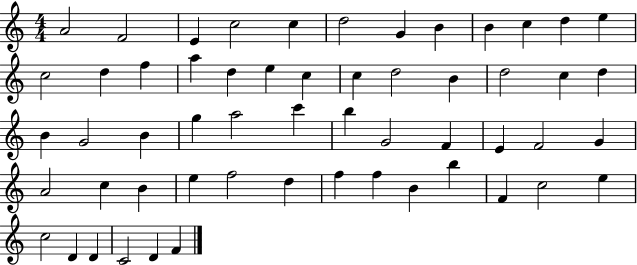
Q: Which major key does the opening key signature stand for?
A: C major